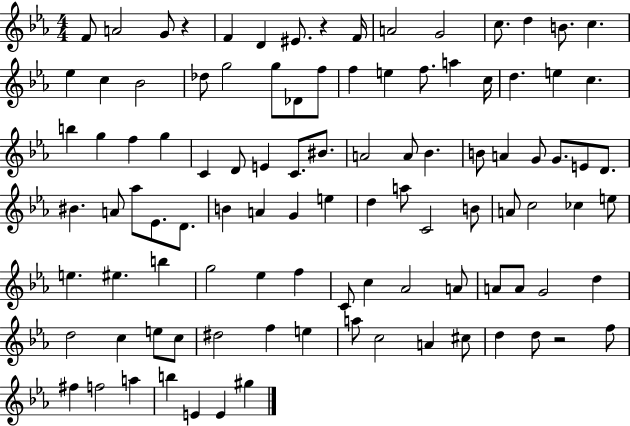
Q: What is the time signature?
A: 4/4